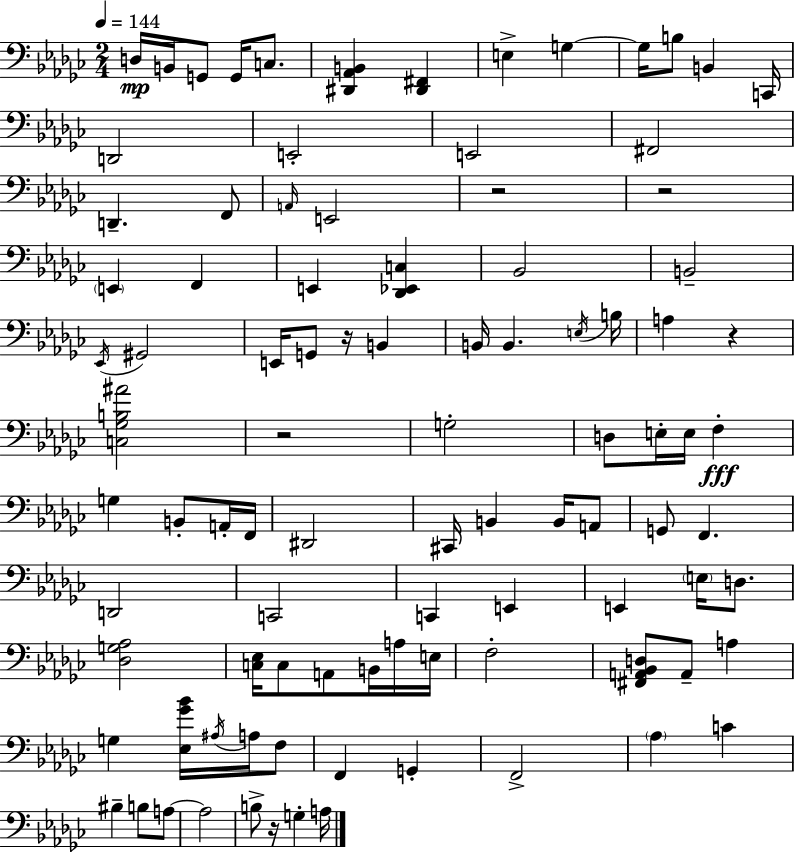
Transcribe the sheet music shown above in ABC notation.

X:1
T:
M:2/4
L:1/8
Q:1/4=144
K:Ebm clef=bass
!mp!=D,/2 =B,,/2 =G,, =G,,/2 =C,3/2 | [^D,,A,,=B,,]2 [^D,,^F,,]2 | !accent!=E,2 =G,2- | =G,/2 =B, =B,,2 =C,,/2 |
=D,,4 | .=E,,4 | =E,,4 | ^F,,4 |
!tenuto!=D,,3 F,, | {=A,,/2} =E,,4 | z4 | z4 |
=E,,2 F,,2 | =E,,2 [D,,_E,,=C,]2 | B,,4 | !tenuto!=B,,4 |
{/E,,/2} ^G,,4 | =E,,/2 =G,, z/2 =B,,2 | =B,,/2 =B,,3 {/=E,/2} =B,/2 | =A,2 z2 |
[=C,G,=B,^A]4 | z4 | .=G,4 | =D, .=E,/2 =E,/2 !fff!.F,2 |
=G,2 .=B,, .=A,,/2 F,,/2 | ^D,,4 | ^C,,/2 =B,,2 =B,,/2 =A,, | =G,, F,,3 |
=D,,4 | =C,,4 | =C,,2 =E,,2 | =E,,2 =E,/2 =D,3/2 |
[D,=G,A,]4 | [=C,E,]/2 =C, =A,, =B,,/2 =A,/2 =E,/2 | .F,4 | [^F,,=A,,B,,=D,] !tenuto!=A,, =A,2 |
=G,2 [E,_GB]/2 {/^A,/2} =A,/2 F, | F,,2 .=G,,2 | !accent!F,,4 | A,2 =C2 |
!tenuto!^B,2 =B, =A,- | =A,4 | !accent!=B, z/2 .=G,2 =A,/2 |]